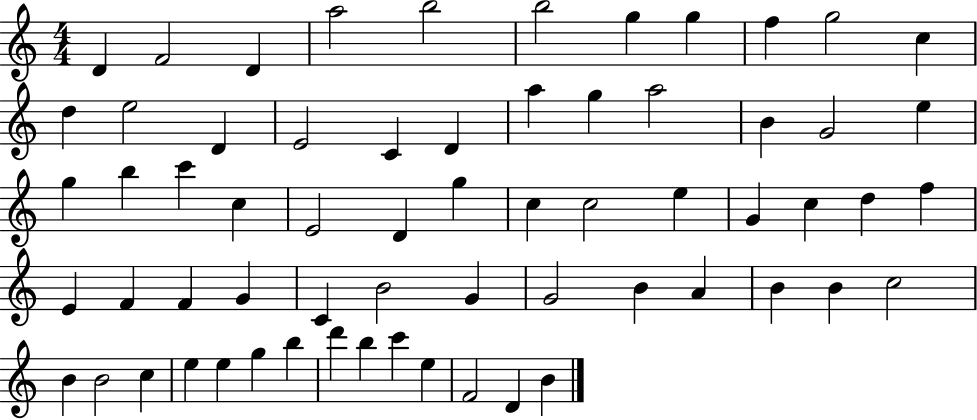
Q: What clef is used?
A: treble